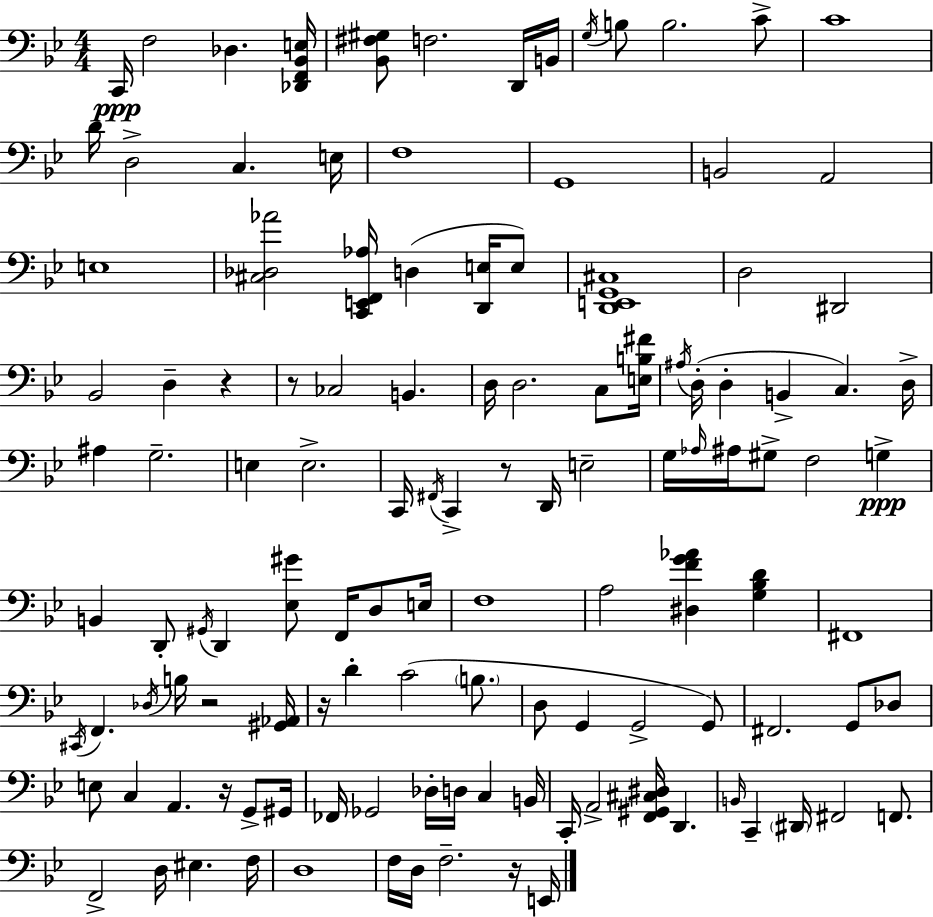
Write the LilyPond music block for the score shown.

{
  \clef bass
  \numericTimeSignature
  \time 4/4
  \key bes \major
  c,16\ppp f2 des4. <des, f, bes, e>16 | <bes, fis gis>8 f2. d,16 b,16 | \acciaccatura { g16 } b8 b2. c'8-> | c'1 | \break d'16 d2-> c4. e16 | f1 | g,1 | b,2 a,2 | \break e1 | <cis des aes'>2 <c, e, f, aes>16 d4( <d, e>16 e8) | <d, e, g, cis>1 | d2 dis,2 | \break bes,2 d4-- r4 | r8 ces2 b,4. | d16 d2. c8 <e b fis'>16 | \acciaccatura { ais16 } d16-.( d4-. b,4-> c4.) d16-> | \break ais4 g2.-- | e4 e2.-> | c,16 \acciaccatura { fis,16 } c,4-> r8 d,16 e2-- | g16 \grace { aes16 } ais16 gis8-> f2 g4->\ppp | \break b,4 d,8-. \acciaccatura { gis,16 } d,4 <ees gis'>8 f,16 d8 e16 | f1 | a2 <dis f' g' aes'>4 <g bes d'>4 | fis,1 | \break \acciaccatura { cis,16 } f,4. \acciaccatura { des16 } b16 r2 <gis, aes,>16 | r16 d'4-. c'2( \parenthesize b8. | d8 g,4 g,2-> g,8) | fis,2. g,8 des8 | \break e8 c4 a,4. r16 g,8-> gis,16 | fes,16 ges,2 des16-. d16 c4 b,16 | c,16-. a,2-> <f, gis, cis dis>16 d,4. | \grace { b,16 } c,4-- \parenthesize dis,16 fis,2 f,8. | \break f,2-> d16 eis4. f16 | d1 | f16 d16 f2.-- r16 e,16 | \bar "|."
}